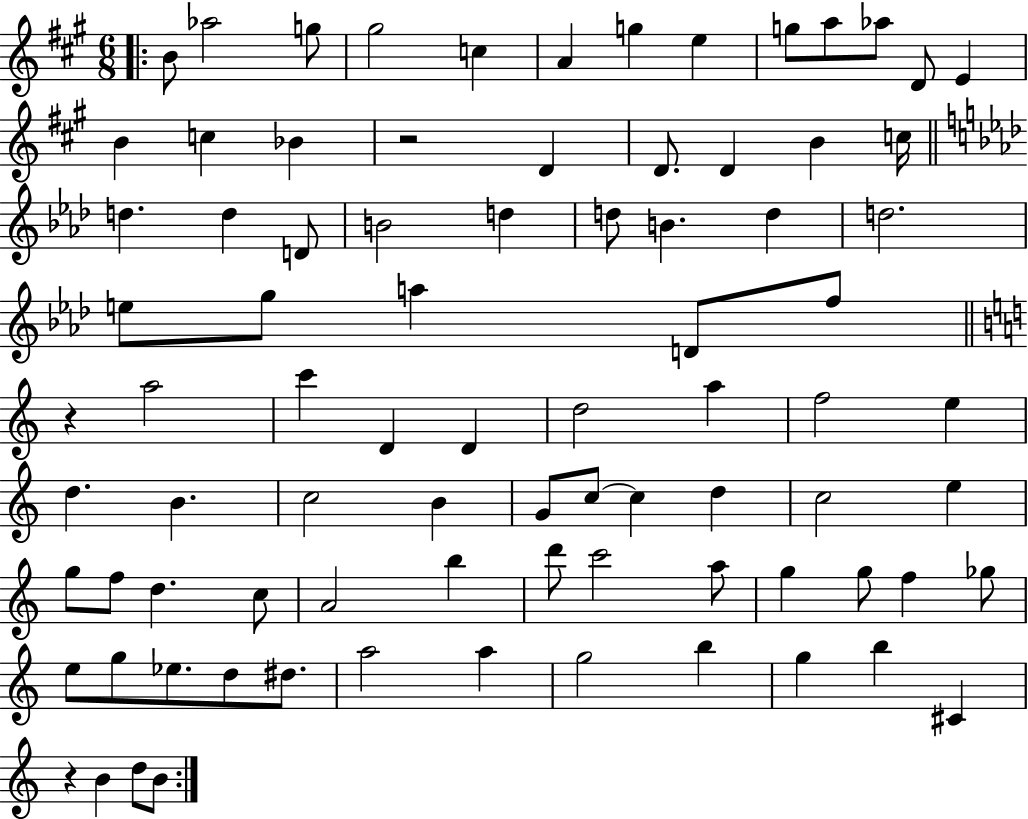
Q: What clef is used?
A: treble